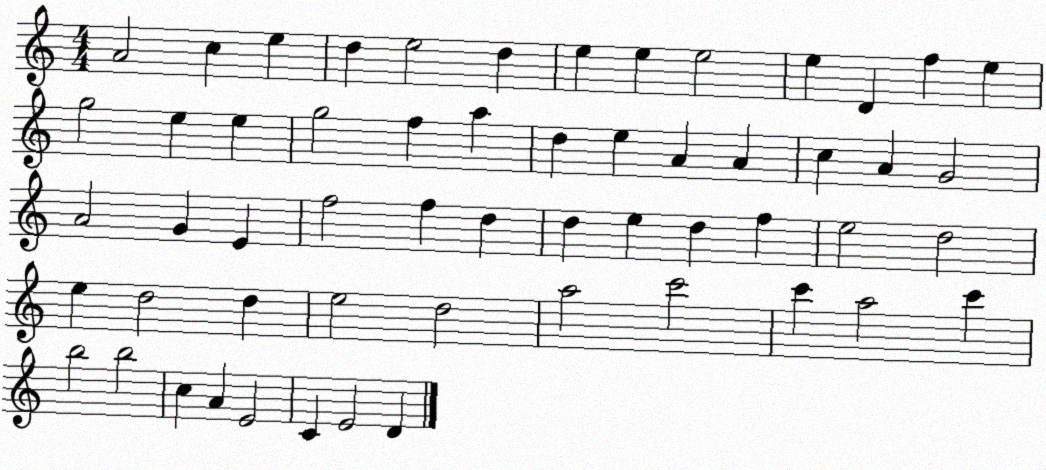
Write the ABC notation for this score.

X:1
T:
M:4/4
L:1/8
K:C
A4 c2 e2 | d2 e4 d2 | e2 e2 e4 | e2 D2 f2 e2 |
g4 e2 e2 | g4 f2 a2 | d2 e2 A2 A2 | c2 A2 G4 |
A4 G2 E2 | f4 f2 d2 | d2 e2 d2 f2 | e4 d4 |
e2 d4 d2 | e4 d4 | a4 c'4 | c'2 a4 c'2 |
b4 b4 | c2 A2 E4 | C2 E4 D2 |]